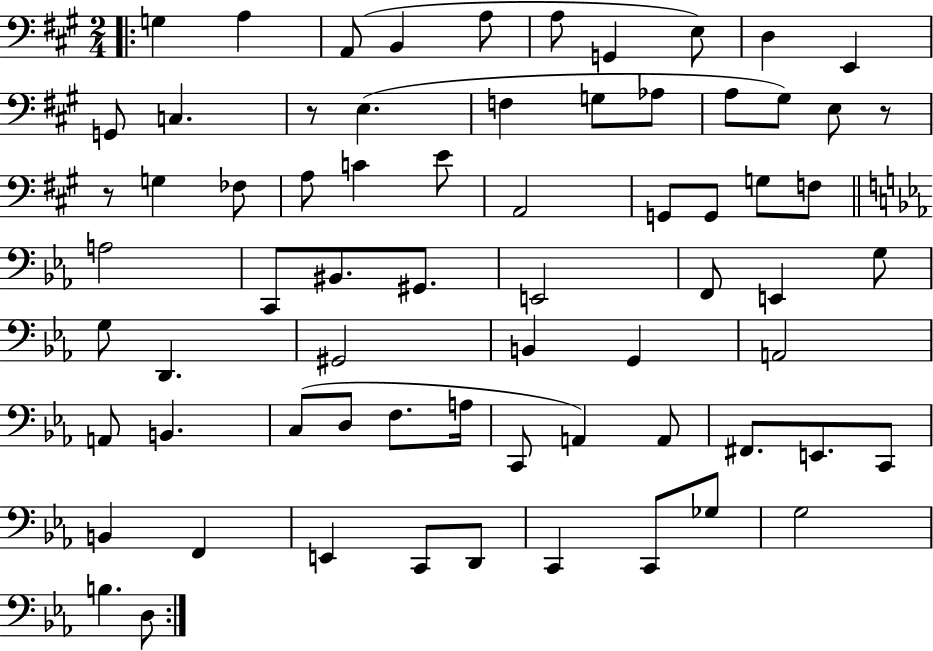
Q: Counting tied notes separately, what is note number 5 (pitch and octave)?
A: A3